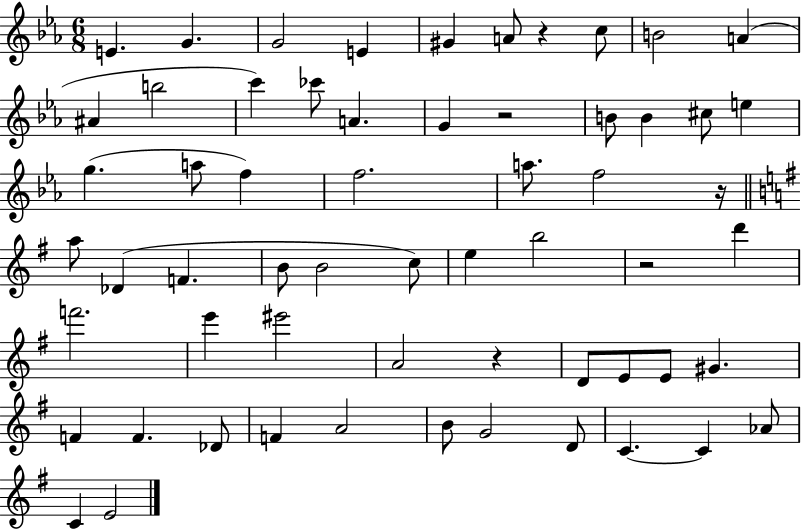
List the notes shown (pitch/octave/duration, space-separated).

E4/q. G4/q. G4/h E4/q G#4/q A4/e R/q C5/e B4/h A4/q A#4/q B5/h C6/q Cb6/e A4/q. G4/q R/h B4/e B4/q C#5/e E5/q G5/q. A5/e F5/q F5/h. A5/e. F5/h R/s A5/e Db4/q F4/q. B4/e B4/h C5/e E5/q B5/h R/h D6/q F6/h. E6/q E#6/h A4/h R/q D4/e E4/e E4/e G#4/q. F4/q F4/q. Db4/e F4/q A4/h B4/e G4/h D4/e C4/q. C4/q Ab4/e C4/q E4/h